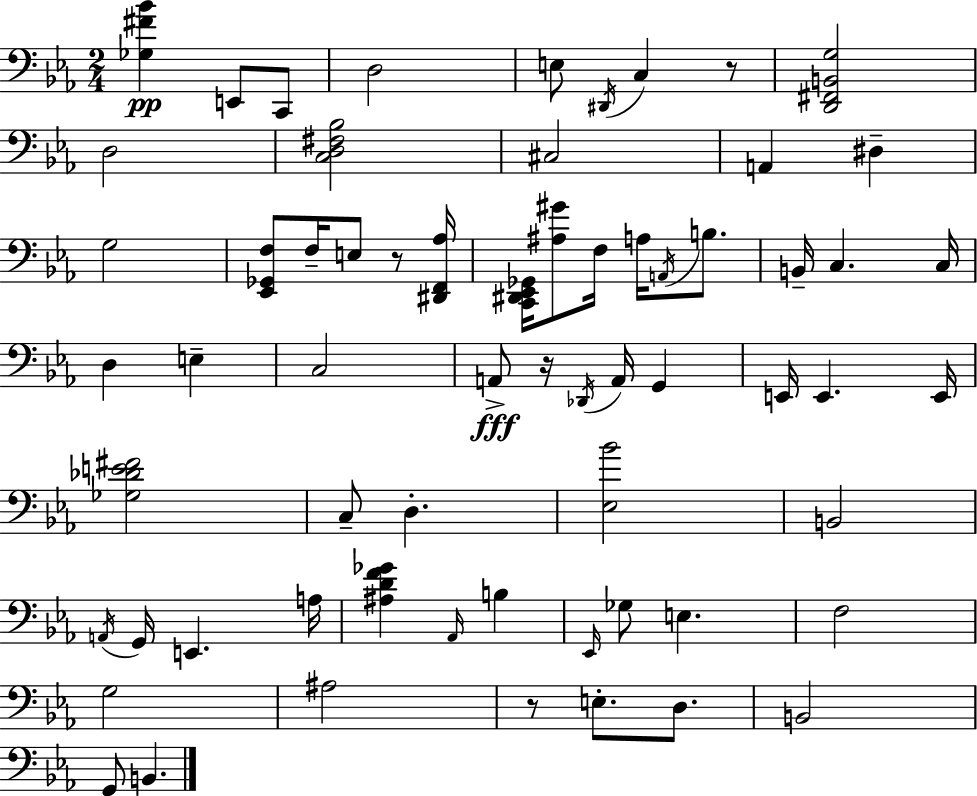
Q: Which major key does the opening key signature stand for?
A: Eb major